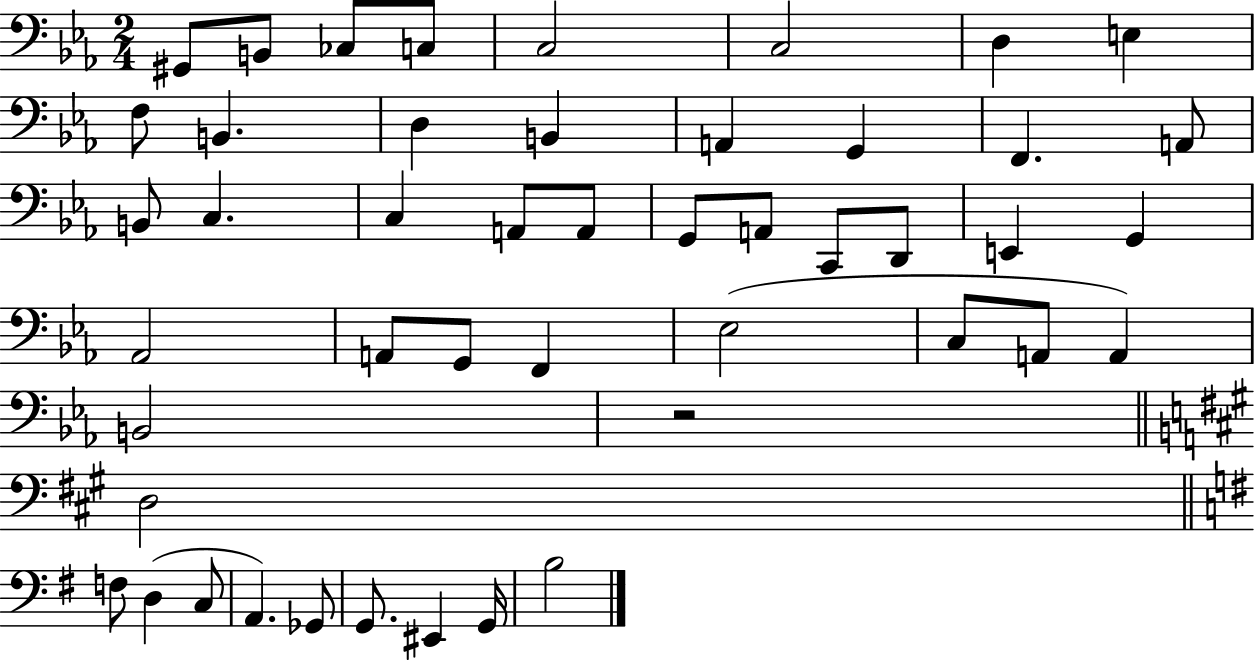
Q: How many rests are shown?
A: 1